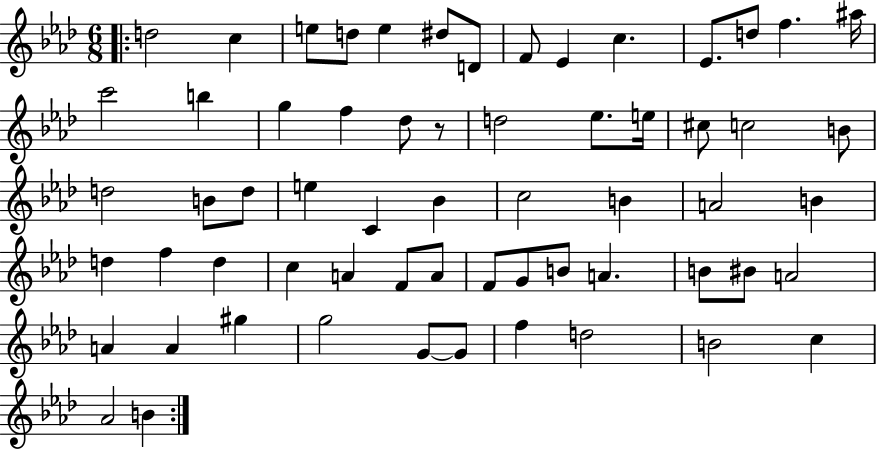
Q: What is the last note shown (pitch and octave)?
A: B4